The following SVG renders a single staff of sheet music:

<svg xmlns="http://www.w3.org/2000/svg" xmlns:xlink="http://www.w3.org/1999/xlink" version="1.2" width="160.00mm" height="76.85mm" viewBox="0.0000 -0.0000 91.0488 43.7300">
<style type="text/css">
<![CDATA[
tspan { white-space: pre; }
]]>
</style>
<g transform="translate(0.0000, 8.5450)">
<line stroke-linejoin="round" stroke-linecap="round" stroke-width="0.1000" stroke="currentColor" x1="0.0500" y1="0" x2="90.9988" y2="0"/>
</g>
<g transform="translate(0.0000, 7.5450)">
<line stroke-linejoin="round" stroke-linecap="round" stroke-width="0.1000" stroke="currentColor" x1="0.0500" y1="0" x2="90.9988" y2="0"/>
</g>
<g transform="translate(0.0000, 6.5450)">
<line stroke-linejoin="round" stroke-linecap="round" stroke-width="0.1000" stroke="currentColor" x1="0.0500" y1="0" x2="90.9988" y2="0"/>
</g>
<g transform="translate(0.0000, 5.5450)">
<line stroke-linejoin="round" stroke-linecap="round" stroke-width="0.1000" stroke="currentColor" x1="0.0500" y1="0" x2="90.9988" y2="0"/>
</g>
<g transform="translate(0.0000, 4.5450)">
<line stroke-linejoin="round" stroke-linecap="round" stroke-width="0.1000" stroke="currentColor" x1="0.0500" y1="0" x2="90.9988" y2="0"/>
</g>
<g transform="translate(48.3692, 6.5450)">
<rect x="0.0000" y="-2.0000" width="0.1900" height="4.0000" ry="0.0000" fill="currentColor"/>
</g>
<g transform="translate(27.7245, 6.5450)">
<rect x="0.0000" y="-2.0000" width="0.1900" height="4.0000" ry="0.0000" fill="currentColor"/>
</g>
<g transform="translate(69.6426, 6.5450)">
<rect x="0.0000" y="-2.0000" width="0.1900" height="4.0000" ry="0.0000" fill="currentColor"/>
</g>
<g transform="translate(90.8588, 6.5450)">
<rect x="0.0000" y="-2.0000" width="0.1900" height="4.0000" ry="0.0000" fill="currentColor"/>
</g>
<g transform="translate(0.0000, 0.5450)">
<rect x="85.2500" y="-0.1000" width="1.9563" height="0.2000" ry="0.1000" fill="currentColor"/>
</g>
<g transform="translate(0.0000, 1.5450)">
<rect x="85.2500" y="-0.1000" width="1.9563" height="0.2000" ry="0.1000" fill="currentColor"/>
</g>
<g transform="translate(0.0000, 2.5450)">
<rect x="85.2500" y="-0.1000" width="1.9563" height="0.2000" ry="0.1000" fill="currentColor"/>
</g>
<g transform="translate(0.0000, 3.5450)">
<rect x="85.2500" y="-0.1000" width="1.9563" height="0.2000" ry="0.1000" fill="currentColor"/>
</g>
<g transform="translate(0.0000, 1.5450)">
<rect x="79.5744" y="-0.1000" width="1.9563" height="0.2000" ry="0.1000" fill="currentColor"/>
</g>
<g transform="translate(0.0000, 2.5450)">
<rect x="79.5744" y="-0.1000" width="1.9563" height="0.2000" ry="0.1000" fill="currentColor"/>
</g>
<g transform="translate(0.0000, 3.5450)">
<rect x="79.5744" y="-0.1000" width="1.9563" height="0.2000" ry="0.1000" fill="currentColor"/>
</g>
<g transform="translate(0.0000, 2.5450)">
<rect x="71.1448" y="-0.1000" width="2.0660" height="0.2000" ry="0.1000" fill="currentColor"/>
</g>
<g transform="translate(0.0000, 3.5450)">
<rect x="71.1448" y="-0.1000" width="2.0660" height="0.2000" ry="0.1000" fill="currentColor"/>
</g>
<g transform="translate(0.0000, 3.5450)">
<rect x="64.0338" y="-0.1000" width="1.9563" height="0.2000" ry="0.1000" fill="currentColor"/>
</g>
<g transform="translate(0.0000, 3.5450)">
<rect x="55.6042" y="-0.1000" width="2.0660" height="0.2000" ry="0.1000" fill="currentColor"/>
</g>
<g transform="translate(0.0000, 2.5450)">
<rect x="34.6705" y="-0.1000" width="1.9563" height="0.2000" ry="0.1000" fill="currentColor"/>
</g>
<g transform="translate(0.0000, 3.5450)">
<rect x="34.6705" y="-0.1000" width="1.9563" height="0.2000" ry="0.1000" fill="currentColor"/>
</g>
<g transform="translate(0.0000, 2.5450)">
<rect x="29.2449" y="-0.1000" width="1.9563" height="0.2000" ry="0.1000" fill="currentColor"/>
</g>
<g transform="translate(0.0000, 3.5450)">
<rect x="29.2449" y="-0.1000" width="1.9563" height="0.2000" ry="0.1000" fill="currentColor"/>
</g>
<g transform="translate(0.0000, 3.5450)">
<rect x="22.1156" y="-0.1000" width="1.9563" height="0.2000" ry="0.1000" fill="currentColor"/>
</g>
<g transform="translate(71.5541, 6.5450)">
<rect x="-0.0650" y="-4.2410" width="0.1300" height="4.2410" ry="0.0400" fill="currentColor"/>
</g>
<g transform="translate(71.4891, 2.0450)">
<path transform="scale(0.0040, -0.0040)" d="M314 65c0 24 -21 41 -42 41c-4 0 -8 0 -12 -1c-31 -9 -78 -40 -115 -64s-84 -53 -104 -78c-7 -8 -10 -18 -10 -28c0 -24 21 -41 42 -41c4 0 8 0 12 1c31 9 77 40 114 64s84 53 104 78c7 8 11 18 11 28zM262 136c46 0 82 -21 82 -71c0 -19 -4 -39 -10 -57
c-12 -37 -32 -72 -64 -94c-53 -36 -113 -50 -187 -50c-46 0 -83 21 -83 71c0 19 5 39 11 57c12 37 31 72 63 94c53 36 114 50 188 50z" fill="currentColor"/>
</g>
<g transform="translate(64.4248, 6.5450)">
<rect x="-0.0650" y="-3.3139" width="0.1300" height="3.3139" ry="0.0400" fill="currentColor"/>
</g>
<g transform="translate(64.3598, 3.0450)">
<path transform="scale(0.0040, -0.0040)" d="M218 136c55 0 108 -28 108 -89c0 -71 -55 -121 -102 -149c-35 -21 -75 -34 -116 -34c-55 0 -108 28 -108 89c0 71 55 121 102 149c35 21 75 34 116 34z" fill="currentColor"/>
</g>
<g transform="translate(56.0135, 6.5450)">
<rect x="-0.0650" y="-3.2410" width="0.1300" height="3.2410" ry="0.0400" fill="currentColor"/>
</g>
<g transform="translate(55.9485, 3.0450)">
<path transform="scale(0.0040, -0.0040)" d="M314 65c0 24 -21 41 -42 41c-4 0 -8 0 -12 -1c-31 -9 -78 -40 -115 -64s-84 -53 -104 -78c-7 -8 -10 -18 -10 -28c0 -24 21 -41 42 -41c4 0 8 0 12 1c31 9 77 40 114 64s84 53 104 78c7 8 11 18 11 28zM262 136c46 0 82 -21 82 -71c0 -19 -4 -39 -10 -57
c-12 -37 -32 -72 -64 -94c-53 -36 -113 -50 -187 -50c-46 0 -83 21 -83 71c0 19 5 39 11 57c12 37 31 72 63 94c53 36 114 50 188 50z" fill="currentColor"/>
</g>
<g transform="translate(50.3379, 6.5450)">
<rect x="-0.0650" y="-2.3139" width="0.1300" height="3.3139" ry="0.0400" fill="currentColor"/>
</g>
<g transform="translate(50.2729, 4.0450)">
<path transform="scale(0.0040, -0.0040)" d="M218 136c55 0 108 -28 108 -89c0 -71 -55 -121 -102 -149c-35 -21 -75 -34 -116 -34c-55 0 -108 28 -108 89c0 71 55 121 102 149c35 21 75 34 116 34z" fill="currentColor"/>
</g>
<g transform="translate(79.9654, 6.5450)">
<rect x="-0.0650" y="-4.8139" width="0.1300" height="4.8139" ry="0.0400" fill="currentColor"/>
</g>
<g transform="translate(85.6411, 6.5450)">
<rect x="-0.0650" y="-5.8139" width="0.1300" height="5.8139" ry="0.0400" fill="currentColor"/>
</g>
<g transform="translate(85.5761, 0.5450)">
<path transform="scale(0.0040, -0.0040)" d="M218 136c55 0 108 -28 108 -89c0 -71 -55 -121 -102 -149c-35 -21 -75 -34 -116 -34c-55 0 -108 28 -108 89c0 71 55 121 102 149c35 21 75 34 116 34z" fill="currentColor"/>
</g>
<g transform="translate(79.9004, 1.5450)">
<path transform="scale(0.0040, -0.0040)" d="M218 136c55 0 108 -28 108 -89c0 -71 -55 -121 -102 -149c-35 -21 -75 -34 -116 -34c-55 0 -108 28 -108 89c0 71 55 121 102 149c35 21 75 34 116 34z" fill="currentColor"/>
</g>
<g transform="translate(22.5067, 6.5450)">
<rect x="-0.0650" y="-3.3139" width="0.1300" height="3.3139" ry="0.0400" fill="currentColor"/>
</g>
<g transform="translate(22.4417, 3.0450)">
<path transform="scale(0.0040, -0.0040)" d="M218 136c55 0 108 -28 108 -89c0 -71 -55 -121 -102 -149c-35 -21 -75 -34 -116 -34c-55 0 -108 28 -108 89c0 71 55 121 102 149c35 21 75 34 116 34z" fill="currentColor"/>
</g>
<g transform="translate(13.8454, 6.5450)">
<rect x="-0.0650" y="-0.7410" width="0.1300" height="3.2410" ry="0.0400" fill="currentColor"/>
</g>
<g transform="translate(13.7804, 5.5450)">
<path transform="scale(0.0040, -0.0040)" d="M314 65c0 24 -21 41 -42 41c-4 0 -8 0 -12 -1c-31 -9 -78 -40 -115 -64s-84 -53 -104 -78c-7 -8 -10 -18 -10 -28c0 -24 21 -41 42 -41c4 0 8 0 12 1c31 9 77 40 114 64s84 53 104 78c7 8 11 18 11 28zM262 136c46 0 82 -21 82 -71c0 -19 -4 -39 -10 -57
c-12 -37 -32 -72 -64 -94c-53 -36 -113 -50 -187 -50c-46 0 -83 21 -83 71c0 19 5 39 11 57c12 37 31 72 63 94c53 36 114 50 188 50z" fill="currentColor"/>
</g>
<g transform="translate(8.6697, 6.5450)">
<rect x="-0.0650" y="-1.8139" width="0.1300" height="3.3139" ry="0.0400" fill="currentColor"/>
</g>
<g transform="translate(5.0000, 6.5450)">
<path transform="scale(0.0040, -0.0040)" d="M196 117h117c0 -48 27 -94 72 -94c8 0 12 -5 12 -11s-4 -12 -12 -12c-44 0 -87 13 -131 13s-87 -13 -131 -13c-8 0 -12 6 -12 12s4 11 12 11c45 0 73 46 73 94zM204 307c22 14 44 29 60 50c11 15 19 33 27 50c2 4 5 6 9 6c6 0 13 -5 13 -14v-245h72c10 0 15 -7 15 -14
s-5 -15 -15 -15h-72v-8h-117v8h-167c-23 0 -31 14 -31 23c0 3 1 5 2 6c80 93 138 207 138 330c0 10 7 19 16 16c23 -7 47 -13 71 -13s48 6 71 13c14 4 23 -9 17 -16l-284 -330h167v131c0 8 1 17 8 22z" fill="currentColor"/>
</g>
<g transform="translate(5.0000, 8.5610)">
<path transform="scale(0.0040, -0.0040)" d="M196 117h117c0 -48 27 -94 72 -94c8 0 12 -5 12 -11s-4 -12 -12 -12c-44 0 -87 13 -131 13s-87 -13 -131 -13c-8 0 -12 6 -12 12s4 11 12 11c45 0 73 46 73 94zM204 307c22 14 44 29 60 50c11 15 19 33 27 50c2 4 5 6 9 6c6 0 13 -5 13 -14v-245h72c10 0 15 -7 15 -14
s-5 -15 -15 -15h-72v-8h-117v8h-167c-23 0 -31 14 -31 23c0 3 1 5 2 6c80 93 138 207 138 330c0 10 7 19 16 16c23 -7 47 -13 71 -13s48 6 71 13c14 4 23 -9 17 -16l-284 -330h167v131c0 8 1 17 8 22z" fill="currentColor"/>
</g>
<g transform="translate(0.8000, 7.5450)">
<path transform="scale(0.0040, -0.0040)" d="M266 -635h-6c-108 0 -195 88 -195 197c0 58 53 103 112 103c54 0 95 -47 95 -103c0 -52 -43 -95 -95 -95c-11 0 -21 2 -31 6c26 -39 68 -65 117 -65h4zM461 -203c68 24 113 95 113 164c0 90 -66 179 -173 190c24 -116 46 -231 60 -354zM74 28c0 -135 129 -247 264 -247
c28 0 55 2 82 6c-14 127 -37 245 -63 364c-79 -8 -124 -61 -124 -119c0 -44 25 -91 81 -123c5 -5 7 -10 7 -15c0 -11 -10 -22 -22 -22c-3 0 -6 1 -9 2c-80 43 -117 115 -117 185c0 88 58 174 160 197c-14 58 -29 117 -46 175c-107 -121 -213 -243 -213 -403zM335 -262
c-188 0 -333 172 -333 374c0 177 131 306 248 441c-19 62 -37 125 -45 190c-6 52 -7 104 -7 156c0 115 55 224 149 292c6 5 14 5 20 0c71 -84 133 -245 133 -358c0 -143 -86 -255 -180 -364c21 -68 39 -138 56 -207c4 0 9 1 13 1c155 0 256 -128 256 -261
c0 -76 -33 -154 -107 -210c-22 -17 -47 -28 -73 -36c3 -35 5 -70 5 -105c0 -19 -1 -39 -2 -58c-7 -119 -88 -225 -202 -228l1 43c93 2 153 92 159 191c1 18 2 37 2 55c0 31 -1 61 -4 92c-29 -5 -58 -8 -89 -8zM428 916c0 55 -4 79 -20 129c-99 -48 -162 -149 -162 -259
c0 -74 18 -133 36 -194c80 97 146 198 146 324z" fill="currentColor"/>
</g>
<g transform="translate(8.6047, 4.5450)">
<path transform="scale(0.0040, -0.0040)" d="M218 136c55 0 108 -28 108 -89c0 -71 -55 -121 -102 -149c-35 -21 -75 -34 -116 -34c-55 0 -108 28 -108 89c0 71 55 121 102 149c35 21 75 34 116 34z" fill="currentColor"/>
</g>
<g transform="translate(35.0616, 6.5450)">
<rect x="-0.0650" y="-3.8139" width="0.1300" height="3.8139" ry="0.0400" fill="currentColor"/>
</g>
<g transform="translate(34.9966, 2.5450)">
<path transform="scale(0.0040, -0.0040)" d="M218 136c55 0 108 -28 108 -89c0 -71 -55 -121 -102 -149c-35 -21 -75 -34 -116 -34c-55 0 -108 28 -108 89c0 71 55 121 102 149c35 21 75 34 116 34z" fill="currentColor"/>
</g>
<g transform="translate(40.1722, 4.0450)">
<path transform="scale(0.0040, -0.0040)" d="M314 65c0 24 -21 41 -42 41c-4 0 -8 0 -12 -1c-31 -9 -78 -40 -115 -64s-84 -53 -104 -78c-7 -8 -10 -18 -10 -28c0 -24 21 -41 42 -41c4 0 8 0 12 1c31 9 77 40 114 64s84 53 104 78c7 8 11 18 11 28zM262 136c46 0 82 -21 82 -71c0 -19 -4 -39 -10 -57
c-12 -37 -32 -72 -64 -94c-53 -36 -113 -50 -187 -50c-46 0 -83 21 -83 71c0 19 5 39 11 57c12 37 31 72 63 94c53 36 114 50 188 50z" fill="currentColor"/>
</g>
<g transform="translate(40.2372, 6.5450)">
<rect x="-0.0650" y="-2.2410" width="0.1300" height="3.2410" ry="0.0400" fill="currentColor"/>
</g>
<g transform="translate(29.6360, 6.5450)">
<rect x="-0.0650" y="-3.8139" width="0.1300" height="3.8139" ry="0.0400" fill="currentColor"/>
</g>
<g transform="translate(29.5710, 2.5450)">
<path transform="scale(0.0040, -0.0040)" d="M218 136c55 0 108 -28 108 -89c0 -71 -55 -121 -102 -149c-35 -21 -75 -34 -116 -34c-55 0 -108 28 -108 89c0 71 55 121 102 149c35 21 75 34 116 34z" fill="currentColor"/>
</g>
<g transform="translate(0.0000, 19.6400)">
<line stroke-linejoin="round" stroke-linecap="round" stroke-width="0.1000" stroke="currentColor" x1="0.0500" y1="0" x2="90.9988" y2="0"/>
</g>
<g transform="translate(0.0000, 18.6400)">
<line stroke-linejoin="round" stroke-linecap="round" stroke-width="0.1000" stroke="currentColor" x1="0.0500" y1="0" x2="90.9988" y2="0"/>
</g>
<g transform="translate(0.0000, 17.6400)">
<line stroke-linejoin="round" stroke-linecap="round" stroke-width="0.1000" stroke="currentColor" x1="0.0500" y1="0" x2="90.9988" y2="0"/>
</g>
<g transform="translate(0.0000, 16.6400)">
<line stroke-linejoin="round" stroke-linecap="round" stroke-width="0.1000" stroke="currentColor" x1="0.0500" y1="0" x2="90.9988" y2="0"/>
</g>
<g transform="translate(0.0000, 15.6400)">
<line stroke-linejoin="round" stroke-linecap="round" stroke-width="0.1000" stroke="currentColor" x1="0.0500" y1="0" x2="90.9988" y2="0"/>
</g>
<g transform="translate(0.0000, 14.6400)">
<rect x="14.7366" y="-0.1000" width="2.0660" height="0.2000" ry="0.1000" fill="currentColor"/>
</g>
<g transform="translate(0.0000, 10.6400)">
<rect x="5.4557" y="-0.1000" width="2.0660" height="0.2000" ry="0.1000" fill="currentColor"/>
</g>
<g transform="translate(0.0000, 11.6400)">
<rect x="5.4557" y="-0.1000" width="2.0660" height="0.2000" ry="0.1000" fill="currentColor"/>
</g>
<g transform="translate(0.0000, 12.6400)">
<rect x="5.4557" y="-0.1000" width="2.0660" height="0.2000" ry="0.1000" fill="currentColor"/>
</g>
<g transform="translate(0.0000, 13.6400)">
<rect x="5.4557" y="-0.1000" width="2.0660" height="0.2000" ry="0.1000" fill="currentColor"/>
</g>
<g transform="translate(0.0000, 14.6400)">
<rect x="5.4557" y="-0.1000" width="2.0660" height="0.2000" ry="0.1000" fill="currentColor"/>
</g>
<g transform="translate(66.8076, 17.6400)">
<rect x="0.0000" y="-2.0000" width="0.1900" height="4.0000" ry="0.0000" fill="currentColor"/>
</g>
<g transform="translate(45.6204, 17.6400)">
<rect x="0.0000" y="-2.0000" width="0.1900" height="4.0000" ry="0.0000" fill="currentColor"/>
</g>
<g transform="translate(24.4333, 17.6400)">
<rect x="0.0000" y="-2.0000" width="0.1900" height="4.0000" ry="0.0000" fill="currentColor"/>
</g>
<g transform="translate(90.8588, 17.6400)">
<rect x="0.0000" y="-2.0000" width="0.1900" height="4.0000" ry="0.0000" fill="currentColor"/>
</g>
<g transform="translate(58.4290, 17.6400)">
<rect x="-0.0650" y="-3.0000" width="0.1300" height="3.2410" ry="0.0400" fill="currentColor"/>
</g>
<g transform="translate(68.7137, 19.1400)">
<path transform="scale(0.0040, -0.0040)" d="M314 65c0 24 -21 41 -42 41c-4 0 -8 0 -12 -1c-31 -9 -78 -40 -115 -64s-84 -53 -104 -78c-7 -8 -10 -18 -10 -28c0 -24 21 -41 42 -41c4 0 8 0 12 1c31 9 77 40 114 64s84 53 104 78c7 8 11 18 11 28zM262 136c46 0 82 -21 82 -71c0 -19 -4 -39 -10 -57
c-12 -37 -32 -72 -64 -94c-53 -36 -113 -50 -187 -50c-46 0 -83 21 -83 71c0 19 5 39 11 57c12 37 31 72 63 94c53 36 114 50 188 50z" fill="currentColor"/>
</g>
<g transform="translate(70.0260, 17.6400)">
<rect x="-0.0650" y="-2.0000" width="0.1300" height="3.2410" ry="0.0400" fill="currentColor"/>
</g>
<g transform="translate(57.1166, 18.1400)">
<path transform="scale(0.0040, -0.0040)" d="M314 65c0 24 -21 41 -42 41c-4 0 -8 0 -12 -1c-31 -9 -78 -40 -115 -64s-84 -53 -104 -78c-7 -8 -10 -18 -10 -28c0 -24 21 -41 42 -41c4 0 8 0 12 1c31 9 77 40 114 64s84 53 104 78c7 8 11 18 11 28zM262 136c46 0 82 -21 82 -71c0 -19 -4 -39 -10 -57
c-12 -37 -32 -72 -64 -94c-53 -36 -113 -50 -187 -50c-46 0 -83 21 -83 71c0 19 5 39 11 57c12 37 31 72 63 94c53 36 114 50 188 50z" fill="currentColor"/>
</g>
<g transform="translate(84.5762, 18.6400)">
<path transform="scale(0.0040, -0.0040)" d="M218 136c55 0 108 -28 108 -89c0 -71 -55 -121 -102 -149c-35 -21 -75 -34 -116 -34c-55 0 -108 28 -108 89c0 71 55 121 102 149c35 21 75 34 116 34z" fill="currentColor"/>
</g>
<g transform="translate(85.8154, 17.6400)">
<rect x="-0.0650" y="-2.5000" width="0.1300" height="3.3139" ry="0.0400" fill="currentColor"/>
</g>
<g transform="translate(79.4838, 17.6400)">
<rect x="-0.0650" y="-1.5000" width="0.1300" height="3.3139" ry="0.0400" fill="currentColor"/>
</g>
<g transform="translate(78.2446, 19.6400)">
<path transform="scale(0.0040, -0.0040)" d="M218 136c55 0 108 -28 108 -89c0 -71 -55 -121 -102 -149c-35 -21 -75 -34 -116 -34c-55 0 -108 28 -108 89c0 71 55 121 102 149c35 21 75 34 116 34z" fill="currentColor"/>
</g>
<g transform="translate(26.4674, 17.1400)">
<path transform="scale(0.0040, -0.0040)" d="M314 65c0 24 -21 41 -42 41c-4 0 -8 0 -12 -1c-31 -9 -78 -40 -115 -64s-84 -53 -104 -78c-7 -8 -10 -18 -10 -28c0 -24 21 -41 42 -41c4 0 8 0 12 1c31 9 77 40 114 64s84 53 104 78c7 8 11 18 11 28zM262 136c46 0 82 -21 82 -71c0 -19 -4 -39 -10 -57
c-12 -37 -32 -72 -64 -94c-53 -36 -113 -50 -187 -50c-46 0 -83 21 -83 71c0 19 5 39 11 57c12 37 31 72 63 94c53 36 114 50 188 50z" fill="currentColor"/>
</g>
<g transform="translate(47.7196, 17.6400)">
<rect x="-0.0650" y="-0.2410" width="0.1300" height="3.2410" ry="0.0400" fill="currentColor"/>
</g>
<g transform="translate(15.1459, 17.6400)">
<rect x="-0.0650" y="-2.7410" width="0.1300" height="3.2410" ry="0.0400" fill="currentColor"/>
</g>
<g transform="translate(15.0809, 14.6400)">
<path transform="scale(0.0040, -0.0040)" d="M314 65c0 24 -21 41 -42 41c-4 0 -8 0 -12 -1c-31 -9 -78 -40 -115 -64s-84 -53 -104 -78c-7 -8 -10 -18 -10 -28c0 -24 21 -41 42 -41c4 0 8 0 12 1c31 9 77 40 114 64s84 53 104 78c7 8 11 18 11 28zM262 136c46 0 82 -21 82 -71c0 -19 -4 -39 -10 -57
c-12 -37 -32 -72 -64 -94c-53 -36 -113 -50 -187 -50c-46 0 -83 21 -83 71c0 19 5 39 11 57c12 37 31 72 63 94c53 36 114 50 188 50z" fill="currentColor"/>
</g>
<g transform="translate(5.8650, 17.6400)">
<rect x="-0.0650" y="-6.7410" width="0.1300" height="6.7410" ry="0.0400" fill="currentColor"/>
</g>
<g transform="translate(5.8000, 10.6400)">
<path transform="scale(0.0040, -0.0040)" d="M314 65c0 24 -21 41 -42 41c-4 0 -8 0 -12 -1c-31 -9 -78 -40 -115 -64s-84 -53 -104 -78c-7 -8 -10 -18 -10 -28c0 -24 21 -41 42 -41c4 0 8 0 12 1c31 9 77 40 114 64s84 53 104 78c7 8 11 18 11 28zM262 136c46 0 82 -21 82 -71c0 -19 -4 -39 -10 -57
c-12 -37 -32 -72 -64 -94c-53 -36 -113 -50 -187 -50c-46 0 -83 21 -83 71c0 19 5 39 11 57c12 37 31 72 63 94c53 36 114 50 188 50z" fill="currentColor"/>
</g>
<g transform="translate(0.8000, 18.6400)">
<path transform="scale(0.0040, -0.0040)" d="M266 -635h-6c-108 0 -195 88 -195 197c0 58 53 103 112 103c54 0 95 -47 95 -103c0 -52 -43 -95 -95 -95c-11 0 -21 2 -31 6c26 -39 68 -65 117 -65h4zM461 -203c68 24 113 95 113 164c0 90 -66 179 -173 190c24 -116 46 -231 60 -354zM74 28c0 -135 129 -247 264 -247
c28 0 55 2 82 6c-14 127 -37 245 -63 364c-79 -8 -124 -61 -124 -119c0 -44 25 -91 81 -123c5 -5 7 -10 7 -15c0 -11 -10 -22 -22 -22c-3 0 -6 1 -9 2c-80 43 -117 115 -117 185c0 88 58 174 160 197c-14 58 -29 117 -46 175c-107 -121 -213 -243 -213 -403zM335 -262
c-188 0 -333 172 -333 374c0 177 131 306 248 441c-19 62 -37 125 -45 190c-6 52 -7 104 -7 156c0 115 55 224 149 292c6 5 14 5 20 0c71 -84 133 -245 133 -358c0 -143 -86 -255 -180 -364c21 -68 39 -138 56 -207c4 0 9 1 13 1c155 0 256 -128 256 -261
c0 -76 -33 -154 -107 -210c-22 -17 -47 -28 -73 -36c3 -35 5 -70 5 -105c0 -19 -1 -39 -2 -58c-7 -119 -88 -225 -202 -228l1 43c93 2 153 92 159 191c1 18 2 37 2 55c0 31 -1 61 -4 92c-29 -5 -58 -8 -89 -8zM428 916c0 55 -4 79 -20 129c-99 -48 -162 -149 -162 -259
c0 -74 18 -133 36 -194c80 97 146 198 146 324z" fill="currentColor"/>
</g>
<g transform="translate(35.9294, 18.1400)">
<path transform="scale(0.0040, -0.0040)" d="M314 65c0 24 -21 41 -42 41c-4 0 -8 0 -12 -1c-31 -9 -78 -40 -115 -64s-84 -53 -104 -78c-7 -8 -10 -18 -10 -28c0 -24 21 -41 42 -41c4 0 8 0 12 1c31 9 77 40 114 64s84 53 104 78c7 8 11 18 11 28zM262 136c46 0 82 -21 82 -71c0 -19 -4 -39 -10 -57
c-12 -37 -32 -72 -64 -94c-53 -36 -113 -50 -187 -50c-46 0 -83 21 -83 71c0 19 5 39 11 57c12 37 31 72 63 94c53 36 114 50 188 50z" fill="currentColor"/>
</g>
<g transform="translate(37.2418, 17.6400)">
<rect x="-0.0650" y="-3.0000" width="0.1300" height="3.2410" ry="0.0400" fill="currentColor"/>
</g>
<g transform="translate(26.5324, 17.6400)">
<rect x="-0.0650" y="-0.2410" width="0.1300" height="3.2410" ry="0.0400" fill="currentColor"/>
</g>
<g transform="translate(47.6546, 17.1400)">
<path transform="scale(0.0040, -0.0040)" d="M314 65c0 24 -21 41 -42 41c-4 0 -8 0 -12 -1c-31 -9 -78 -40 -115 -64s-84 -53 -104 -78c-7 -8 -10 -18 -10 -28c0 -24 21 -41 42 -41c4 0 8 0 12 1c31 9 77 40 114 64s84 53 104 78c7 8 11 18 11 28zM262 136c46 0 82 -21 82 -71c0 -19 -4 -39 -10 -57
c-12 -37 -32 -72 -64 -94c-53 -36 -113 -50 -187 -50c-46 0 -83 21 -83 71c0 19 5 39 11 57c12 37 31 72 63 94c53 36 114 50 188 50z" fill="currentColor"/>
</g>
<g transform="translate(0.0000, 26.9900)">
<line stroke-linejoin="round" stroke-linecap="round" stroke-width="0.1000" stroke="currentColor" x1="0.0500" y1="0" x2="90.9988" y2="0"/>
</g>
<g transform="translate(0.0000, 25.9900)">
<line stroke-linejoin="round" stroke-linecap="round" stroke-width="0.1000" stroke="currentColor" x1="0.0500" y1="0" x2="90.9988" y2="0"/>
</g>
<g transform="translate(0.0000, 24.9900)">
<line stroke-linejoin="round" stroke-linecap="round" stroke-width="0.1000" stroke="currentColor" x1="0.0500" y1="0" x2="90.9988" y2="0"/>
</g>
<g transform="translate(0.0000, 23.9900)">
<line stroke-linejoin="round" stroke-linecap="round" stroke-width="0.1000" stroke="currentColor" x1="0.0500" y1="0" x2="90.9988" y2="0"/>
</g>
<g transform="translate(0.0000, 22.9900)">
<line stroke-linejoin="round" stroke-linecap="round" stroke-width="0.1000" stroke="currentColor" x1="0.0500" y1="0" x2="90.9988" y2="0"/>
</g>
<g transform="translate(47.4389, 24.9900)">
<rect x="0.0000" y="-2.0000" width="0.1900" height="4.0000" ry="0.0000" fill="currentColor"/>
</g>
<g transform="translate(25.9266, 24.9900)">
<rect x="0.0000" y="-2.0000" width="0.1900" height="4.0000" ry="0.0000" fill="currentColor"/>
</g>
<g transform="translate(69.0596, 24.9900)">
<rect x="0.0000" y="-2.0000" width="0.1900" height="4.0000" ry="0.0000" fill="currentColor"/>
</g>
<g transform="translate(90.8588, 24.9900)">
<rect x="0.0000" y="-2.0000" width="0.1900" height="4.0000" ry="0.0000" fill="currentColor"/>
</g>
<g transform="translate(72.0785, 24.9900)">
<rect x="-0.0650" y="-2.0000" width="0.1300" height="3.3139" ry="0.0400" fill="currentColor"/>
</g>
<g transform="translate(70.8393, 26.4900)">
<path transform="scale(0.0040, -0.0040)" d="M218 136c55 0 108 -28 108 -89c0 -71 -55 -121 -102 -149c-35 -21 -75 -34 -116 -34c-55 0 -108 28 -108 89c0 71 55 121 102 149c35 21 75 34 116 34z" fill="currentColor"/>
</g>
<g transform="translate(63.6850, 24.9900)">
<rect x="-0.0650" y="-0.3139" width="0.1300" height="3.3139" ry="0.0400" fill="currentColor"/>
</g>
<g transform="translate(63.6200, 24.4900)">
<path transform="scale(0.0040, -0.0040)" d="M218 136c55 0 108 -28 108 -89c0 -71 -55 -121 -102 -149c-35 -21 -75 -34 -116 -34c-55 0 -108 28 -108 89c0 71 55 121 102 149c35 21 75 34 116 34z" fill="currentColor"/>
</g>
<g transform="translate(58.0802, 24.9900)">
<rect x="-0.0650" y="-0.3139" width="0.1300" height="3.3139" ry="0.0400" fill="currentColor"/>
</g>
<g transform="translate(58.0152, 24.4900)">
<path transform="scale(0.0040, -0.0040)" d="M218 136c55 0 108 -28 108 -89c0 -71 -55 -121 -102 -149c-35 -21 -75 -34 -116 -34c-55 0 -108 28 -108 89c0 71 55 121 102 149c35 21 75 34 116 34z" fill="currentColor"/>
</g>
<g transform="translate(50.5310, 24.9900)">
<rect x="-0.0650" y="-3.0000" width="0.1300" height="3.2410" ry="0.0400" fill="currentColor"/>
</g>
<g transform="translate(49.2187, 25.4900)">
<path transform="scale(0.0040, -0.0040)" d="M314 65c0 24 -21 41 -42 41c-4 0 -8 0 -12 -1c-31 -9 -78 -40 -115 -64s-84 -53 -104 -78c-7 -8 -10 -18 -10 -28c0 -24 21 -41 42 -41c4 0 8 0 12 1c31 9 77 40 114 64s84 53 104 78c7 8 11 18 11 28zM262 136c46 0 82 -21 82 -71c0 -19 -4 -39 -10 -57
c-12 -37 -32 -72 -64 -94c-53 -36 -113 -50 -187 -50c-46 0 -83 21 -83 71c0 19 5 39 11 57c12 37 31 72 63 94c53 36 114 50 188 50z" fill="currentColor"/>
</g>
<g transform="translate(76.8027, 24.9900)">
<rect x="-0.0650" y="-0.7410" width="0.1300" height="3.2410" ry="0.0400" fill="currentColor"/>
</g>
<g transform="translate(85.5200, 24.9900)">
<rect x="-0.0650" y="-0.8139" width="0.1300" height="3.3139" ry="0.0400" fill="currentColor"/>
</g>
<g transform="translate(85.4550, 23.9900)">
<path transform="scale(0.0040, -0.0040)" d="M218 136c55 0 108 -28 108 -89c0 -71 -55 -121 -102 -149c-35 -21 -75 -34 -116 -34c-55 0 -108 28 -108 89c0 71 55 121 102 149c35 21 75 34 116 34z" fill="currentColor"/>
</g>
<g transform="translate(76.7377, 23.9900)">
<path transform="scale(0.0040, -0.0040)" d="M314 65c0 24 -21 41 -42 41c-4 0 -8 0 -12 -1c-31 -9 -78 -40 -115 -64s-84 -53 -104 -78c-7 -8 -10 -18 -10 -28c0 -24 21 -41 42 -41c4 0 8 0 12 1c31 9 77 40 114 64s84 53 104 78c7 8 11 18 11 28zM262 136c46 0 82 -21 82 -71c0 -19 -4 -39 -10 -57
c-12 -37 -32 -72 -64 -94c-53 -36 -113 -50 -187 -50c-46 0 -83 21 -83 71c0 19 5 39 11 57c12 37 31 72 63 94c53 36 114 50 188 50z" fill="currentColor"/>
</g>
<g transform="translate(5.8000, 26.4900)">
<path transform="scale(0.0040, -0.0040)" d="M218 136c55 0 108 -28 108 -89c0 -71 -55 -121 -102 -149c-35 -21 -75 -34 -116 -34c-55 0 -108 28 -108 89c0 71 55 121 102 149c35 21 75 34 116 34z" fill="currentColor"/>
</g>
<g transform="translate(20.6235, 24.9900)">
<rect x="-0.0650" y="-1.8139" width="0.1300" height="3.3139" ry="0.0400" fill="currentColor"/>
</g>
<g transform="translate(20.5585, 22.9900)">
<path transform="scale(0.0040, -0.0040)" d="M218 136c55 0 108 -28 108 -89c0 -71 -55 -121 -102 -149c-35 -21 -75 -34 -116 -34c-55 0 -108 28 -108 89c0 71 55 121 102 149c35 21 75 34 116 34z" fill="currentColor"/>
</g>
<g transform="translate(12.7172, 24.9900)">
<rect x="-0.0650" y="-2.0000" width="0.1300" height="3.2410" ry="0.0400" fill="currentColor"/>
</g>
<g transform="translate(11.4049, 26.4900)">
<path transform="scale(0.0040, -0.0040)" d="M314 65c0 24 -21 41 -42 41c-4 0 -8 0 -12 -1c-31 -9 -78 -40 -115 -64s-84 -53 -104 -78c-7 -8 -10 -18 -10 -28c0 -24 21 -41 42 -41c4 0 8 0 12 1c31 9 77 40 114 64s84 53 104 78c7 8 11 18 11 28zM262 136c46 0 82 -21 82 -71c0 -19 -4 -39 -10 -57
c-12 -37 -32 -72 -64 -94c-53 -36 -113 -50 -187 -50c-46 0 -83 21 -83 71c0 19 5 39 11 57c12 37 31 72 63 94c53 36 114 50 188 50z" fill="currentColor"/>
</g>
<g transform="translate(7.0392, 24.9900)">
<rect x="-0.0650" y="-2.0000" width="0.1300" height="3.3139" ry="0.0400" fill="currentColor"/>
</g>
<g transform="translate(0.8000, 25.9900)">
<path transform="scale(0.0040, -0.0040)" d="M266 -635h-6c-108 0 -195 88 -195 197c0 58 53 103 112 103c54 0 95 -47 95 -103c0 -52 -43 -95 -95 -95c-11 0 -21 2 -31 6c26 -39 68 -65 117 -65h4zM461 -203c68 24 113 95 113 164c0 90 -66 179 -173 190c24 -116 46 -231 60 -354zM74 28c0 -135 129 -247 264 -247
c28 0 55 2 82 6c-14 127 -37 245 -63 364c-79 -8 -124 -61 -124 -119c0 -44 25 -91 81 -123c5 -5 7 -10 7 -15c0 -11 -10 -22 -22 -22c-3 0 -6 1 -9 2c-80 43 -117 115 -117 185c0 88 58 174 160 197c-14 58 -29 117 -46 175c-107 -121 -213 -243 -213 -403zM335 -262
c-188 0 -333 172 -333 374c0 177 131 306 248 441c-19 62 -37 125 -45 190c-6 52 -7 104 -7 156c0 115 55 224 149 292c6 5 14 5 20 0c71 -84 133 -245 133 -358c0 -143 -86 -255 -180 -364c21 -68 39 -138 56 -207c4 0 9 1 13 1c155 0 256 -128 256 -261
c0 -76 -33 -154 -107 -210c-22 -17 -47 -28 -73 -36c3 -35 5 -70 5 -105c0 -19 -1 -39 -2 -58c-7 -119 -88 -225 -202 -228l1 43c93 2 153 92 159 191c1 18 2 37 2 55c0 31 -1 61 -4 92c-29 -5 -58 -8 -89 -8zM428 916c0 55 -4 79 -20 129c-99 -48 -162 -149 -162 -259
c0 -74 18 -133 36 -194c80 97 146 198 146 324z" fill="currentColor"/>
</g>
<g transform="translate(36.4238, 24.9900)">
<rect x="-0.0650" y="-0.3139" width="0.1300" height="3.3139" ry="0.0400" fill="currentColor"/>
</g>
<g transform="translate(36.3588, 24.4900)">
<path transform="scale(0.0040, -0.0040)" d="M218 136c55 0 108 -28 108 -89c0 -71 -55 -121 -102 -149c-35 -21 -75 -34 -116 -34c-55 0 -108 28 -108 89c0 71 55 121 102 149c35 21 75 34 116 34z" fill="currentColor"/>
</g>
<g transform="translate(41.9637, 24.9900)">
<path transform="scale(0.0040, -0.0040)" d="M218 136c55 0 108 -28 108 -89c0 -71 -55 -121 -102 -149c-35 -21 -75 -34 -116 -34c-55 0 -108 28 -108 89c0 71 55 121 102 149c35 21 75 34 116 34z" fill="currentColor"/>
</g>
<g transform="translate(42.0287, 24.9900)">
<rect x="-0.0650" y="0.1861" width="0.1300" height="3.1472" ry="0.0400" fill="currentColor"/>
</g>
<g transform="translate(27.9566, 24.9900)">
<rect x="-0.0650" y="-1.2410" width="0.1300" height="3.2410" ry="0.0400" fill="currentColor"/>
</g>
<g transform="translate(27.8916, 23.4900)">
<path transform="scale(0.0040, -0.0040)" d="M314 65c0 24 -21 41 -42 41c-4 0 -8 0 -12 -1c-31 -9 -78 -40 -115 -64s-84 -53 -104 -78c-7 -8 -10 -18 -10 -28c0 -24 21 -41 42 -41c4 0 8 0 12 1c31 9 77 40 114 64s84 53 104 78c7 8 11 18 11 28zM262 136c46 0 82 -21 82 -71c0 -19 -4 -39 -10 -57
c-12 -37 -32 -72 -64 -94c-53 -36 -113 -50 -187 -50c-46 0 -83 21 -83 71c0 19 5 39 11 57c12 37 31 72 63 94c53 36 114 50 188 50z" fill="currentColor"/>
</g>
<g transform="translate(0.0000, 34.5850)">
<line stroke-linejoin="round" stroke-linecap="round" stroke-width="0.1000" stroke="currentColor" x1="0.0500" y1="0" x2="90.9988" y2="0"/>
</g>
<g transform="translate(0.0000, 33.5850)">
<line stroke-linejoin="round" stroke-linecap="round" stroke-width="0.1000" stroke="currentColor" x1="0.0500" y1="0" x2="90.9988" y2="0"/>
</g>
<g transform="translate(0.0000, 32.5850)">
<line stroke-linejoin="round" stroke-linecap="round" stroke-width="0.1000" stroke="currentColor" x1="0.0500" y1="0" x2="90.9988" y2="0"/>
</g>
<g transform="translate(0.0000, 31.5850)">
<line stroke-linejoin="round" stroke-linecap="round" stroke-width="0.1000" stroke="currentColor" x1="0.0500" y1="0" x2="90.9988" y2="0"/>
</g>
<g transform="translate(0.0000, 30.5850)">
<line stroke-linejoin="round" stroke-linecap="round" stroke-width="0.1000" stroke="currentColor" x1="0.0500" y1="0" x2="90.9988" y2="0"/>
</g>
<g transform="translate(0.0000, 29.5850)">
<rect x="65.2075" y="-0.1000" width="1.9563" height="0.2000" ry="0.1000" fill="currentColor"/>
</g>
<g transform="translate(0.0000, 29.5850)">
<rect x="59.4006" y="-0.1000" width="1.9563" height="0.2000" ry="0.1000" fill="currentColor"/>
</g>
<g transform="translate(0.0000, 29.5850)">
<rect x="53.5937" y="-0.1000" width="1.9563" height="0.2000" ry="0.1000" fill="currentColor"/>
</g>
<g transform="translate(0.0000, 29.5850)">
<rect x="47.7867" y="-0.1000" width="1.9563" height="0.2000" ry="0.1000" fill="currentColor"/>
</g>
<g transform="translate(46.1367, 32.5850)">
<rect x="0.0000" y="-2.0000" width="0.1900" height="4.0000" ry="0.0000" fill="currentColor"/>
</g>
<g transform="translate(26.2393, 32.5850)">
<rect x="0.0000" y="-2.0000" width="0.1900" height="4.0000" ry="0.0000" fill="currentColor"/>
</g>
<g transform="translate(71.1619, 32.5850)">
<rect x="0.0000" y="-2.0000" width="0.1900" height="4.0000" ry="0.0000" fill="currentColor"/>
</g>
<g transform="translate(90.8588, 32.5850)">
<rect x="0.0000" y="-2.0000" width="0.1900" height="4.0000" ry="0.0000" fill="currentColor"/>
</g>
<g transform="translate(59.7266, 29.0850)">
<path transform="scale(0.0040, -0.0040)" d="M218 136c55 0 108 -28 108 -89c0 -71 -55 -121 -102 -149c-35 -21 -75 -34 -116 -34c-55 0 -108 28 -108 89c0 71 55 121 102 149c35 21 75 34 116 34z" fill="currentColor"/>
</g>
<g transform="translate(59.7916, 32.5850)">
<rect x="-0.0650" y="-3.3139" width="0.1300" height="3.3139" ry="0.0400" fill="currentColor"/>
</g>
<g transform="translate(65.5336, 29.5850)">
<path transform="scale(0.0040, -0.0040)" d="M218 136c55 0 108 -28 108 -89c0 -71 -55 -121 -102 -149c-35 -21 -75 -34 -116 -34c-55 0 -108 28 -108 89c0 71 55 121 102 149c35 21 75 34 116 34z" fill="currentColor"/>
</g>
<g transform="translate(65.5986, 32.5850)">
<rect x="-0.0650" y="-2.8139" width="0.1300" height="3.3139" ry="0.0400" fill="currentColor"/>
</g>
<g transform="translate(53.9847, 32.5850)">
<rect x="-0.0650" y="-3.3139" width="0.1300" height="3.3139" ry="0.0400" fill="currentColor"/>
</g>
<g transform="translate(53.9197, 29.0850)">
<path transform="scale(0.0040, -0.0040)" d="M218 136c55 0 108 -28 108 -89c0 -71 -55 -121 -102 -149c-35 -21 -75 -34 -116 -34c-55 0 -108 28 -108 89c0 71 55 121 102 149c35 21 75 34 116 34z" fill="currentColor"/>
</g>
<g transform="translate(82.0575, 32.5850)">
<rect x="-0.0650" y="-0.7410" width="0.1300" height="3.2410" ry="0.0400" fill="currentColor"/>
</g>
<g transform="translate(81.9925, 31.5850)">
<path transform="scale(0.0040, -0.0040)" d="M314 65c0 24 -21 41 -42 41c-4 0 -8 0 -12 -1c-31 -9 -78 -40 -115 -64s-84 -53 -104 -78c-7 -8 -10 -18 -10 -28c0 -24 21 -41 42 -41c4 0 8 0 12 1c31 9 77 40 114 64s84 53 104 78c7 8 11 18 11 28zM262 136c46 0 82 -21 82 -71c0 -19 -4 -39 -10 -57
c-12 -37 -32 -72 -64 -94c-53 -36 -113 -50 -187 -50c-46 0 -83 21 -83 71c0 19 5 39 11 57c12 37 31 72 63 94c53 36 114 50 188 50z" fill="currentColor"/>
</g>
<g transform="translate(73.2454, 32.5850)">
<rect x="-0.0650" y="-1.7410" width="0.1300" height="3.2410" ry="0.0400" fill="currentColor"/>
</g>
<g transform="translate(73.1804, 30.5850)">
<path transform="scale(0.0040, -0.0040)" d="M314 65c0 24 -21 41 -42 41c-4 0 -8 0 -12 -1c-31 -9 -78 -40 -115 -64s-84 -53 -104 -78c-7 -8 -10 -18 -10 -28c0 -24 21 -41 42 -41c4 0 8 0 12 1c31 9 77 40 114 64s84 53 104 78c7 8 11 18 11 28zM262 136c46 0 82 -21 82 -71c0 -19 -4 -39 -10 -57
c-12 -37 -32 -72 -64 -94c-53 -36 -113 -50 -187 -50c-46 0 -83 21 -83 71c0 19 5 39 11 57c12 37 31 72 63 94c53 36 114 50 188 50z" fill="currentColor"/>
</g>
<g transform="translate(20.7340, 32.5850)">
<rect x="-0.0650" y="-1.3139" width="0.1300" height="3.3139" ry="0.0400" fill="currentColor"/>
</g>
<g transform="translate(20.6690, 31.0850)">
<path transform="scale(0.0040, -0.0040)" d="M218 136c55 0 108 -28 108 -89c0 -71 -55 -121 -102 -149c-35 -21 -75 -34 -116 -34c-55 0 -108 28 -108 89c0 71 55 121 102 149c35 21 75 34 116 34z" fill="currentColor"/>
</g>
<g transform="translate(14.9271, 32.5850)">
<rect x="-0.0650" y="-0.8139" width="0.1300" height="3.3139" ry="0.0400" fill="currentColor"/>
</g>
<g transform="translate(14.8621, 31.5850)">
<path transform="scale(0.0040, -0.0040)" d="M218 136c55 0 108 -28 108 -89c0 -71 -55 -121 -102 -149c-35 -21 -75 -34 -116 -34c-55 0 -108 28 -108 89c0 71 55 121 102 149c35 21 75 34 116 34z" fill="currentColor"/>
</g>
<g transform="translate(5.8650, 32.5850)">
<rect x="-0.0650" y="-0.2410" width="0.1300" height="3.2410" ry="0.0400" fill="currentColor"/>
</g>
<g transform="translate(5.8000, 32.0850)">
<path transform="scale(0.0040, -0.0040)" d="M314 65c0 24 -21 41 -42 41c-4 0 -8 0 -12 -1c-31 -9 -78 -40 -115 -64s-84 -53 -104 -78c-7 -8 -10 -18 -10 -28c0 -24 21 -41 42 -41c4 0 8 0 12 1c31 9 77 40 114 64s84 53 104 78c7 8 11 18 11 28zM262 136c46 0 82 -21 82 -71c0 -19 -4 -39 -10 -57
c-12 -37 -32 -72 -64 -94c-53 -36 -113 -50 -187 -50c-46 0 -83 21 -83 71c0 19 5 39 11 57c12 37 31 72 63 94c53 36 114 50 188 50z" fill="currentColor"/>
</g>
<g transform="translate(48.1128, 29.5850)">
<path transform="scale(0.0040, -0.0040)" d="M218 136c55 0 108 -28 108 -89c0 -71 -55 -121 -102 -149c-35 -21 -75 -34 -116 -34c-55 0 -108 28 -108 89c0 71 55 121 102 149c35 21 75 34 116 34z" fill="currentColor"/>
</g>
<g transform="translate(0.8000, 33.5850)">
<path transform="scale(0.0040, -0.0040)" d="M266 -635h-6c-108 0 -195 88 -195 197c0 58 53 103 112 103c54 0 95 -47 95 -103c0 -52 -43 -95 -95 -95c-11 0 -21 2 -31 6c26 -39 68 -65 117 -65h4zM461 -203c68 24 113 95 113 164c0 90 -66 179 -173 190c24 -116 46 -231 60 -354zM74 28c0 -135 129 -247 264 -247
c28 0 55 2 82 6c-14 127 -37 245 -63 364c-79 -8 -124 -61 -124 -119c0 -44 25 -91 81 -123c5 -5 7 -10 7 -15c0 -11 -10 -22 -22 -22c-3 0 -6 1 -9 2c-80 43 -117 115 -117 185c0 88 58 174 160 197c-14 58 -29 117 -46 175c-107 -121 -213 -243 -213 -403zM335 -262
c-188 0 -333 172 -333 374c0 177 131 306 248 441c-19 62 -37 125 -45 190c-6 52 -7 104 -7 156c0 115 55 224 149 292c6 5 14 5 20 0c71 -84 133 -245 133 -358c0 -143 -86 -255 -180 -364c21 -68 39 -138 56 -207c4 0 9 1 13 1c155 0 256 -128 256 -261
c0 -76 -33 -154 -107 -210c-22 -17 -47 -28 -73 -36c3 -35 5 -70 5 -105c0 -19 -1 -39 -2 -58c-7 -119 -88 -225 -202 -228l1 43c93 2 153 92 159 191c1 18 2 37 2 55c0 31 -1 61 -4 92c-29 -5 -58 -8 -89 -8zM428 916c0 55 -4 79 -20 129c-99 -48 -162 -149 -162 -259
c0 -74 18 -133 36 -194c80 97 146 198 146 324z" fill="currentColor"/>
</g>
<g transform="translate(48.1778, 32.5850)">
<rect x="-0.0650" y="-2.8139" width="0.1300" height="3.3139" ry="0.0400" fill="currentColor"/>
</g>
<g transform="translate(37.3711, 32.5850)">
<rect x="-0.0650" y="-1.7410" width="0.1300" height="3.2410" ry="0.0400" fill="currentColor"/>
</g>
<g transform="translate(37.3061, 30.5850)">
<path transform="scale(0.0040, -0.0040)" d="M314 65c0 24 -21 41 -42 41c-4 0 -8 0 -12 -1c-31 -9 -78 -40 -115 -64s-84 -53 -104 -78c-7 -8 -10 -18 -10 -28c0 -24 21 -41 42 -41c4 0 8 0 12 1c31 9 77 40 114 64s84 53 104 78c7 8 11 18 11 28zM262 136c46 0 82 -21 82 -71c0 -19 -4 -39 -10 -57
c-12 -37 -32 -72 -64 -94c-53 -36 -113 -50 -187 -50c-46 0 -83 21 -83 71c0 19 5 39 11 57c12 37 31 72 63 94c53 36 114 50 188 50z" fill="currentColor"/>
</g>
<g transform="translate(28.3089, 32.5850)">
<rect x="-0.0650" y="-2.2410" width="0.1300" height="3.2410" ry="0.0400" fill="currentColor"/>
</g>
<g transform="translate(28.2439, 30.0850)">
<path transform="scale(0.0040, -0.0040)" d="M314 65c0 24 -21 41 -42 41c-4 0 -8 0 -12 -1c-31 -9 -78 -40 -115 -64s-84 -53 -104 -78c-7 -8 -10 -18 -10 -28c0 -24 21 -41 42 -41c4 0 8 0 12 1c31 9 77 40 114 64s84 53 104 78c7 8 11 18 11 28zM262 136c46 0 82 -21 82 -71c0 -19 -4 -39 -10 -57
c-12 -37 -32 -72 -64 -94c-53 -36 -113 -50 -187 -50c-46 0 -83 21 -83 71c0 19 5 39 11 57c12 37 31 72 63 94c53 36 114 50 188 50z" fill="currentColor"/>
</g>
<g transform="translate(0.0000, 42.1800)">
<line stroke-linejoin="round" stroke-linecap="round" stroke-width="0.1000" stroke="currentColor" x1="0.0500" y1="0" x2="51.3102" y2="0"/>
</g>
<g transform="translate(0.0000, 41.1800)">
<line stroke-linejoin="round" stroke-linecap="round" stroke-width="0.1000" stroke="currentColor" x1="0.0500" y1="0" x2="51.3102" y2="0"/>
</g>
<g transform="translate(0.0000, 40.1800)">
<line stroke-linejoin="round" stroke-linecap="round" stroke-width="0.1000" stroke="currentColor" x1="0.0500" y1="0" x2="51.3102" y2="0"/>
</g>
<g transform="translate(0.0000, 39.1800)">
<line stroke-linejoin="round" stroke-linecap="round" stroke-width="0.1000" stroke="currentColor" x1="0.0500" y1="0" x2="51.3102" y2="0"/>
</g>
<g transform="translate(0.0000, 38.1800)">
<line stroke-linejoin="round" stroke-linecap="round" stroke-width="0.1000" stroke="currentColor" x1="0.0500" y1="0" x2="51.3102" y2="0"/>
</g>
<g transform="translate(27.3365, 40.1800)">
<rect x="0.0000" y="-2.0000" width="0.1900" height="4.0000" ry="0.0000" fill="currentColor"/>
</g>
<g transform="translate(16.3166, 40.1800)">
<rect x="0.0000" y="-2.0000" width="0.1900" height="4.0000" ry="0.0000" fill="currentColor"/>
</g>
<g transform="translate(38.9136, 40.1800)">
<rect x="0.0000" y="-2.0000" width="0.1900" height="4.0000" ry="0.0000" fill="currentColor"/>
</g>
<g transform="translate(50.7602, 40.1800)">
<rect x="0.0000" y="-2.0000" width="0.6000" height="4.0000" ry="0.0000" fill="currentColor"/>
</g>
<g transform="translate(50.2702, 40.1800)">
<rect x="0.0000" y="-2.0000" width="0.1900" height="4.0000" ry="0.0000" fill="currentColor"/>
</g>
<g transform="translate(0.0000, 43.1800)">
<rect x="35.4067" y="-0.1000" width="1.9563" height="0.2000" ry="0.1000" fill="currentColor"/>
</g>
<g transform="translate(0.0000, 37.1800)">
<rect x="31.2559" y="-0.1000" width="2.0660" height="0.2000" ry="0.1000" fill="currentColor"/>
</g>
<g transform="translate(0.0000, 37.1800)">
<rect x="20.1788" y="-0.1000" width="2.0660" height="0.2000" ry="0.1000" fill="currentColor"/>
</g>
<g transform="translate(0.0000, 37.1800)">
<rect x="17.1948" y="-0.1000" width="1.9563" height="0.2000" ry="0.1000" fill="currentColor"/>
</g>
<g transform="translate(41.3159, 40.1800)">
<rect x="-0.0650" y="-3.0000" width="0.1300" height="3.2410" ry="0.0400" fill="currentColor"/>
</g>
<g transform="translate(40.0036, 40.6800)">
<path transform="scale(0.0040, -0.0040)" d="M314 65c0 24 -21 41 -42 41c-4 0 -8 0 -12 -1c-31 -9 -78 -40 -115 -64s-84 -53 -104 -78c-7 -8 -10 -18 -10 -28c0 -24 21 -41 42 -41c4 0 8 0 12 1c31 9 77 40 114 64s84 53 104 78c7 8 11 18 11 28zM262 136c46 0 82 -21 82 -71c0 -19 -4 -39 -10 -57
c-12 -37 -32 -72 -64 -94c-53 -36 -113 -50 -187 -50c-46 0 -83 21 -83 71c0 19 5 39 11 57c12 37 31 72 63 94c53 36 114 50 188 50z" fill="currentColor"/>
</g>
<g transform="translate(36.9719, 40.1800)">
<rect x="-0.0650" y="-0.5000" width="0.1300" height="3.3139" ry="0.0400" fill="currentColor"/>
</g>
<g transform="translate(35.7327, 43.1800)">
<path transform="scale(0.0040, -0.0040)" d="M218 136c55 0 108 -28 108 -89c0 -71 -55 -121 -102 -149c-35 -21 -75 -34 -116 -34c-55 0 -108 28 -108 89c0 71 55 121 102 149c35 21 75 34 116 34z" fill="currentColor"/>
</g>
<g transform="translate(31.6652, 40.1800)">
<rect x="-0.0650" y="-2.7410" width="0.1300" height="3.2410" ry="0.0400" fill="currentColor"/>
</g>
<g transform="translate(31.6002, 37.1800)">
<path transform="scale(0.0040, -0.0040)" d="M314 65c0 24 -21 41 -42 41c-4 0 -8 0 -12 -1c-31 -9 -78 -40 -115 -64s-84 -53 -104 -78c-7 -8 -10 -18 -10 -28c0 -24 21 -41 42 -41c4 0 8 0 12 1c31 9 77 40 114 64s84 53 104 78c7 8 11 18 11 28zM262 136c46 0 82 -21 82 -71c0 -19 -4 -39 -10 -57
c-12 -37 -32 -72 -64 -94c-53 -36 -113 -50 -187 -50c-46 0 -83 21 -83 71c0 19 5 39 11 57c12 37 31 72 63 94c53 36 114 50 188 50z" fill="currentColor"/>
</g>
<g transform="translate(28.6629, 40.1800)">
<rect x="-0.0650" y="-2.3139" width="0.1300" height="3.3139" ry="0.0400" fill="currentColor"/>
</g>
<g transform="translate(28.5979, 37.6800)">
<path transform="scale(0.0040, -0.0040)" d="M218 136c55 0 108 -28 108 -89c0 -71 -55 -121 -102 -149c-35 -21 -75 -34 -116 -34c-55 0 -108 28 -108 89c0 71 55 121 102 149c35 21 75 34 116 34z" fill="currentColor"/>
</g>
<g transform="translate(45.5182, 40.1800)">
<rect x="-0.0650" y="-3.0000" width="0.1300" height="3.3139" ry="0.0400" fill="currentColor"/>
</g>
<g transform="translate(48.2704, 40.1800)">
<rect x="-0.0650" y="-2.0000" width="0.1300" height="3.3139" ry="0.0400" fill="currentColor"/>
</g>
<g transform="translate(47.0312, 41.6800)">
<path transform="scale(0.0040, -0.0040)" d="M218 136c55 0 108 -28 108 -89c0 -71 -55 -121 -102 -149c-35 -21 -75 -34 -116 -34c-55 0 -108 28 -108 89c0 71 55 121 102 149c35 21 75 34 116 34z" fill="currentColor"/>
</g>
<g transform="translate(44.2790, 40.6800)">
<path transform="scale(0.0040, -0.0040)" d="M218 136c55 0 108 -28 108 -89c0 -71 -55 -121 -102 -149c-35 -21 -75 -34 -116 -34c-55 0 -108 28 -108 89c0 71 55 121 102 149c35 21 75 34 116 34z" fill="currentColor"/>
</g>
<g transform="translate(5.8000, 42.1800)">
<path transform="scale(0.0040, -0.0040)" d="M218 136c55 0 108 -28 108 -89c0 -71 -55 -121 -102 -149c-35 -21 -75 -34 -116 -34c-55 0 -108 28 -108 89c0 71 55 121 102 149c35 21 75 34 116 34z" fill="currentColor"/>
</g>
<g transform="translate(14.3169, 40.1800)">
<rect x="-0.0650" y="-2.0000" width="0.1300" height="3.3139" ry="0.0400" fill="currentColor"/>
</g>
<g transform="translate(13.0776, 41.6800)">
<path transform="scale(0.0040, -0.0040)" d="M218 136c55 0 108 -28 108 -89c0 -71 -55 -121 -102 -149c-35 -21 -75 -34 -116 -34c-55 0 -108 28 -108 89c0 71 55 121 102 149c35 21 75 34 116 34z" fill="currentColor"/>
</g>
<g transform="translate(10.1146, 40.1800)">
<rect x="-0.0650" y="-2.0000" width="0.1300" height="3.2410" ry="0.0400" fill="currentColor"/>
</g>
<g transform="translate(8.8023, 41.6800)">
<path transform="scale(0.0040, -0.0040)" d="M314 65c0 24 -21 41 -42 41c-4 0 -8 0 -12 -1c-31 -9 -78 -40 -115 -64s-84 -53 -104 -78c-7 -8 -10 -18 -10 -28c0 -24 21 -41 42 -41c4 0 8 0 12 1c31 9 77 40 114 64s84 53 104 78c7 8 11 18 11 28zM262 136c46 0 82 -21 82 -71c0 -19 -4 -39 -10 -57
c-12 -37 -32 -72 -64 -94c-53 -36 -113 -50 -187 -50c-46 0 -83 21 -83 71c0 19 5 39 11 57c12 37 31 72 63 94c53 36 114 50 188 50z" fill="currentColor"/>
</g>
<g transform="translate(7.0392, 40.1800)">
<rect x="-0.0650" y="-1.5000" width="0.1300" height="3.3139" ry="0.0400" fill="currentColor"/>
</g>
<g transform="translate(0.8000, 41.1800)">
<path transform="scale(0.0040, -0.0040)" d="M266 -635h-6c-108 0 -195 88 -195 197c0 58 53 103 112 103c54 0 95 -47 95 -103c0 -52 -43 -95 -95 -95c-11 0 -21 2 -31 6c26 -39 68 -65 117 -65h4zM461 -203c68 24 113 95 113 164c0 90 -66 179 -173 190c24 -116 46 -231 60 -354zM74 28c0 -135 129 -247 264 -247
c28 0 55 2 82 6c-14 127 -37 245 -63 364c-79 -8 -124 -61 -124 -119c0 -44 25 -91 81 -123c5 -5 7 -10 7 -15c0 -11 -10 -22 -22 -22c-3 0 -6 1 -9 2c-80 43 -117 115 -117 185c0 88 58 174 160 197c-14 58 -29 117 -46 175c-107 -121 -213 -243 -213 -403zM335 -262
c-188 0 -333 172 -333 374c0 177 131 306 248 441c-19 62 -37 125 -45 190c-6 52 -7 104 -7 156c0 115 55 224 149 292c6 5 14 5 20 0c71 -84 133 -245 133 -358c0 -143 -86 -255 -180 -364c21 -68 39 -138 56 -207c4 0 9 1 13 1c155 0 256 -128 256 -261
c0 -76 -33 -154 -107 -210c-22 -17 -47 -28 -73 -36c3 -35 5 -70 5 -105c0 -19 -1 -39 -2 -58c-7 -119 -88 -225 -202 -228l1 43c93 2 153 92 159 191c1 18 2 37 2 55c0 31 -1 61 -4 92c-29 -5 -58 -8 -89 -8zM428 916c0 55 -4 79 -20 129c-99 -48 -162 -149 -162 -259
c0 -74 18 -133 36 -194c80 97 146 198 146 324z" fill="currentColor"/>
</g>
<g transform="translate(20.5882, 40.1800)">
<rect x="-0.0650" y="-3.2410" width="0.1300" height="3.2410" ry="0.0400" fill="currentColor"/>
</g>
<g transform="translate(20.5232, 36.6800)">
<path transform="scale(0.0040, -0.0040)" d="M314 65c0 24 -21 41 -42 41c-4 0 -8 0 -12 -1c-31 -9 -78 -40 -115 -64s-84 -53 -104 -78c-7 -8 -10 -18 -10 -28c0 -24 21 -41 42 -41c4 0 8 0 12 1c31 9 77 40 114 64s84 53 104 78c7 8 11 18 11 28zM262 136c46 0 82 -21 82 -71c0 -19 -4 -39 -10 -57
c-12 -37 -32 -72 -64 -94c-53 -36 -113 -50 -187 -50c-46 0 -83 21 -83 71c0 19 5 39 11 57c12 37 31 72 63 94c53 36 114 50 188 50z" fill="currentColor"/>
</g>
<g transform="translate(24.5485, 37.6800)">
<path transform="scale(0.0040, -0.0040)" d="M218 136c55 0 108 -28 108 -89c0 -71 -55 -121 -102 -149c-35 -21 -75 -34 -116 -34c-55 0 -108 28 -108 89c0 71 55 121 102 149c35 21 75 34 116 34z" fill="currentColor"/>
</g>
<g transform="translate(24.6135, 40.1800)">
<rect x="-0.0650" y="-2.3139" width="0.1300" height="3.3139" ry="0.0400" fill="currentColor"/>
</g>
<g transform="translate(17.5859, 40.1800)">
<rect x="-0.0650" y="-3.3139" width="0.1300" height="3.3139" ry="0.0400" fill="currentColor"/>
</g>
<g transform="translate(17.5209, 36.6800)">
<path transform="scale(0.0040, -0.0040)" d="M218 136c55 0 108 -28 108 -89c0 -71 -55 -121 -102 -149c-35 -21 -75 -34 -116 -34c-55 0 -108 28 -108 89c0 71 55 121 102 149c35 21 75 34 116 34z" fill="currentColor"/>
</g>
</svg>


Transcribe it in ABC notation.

X:1
T:
M:4/4
L:1/8
K:C
f2 d4 b2 | c'2 c'2 g4 | g2 b4 b2 | d'4 e'2 g'2 |
b'4 a4 | c4 A4 | c4 A4 | F4 E2 G2 |
F2 F4 f2 | e4 c2 B2 | A4 c2 c2 | F2 d4 d2 |
c4 d2 e2 | g4 f4 | a2 b2 b2 a2 | f4 d4 |
E2 F4 F2 | b2 b4 g2 | g2 a4 C2 | A4 A2 F2 |]